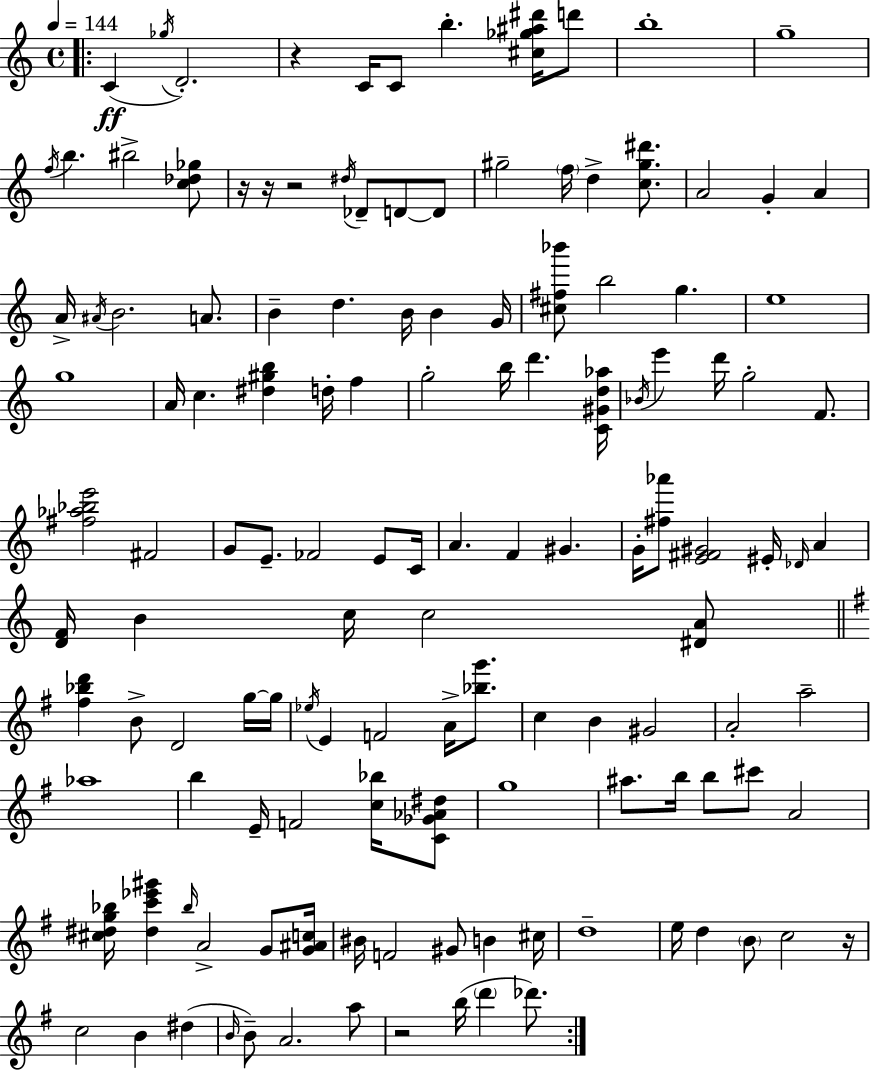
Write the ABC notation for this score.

X:1
T:
M:C
L:1/8
Q:1/4=144
K:C
|: (!ff!C2 {/_g/2} .D6) | z2 C/2 C .b3 [^c_g^a^d']/2 =d' | .b8 | !tenuto!g8 |
{/f/2} b3 !accent!^b4 [c_d_g] | z/2 z/2 z4 {/^d/2} !tenuto!_D =D- =D | !tenuto!^g4 f/2 !accent!d2 [c^g^d']3/2 | A4 .G2 A2 |
!accent!A/2 {/^A/2} B6 =A3/2 | !tenuto!B2 d3 B/2 B2 G/2 | [^c^f_b'] =b4 g3 | e8 |
g8 | A/2 c3 [^d^gb]2 .=d/2 f2 | .g4 b/2 d'3 [C^Gd_a]/2 | {/_B/2} e'2 d'/2 .g4 F3/2 |
[^f_a_be']4 ^F4 | G !tenuto!E3/2 _F4 E C/2 | A3 F2 ^G3 | .G/2 [^f_a'] [E^F^G]4 .^E/2 {_D/2} =A2 |
[DF]/2 B2 c/2 c4 [^DA] ||
K:Em
[f_bd']2 !accent!=B D4 g/2- g/2 | {/_e/2} =E2 =F4 !accent!A/2 [_bg']3/2 | c2 B2 ^G4 | .A4 !tenuto!a4 |
_a8 | b2 !tenuto!E/2 =F4 [c_b]/2 [C_G_A^d] | g8 | ^a3/2 b/2 b ^c' =A4 |
[^c^dg_b]/2 [^d=c'_e'^g']2 {_b/2} !accent!A4 =G [=G^A=c]/2 | ^B/2 =F4 ^G =B2 ^c/2 | !tenuto!d8 | e/2 d2 B c4 z/2 |
c4 B2 (^d2 | {B/2} !tenuto!B) A6 a | z4 (b/2 d'2 _d'3/2) :|